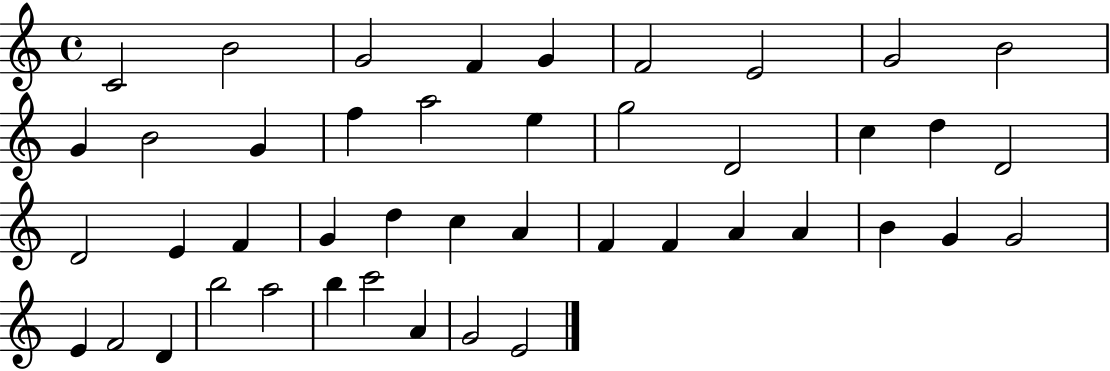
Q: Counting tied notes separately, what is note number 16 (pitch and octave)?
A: G5